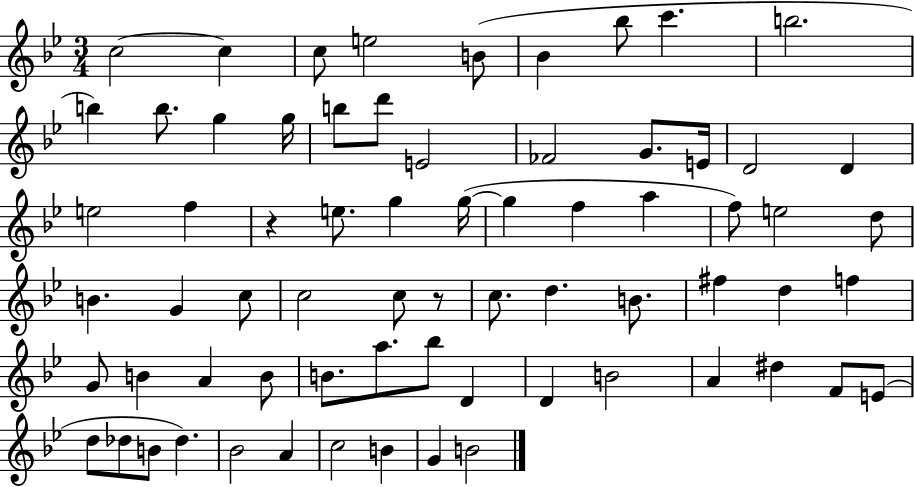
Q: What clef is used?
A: treble